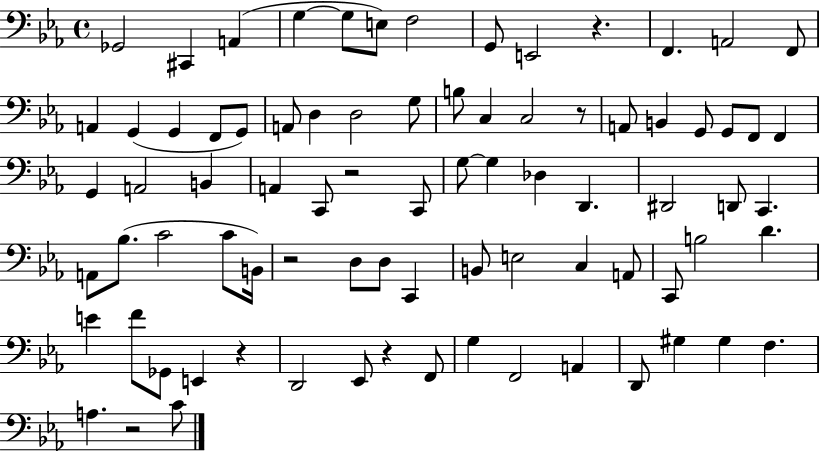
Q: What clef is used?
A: bass